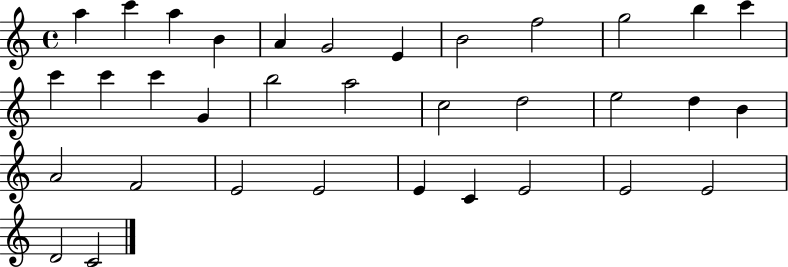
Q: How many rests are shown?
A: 0